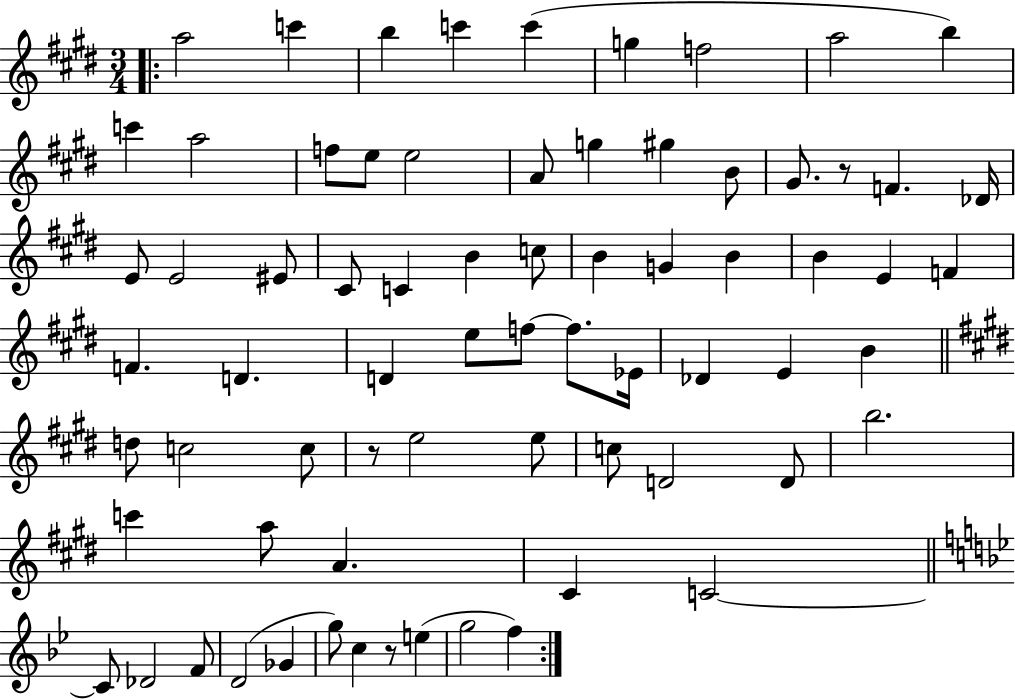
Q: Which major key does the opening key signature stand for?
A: E major